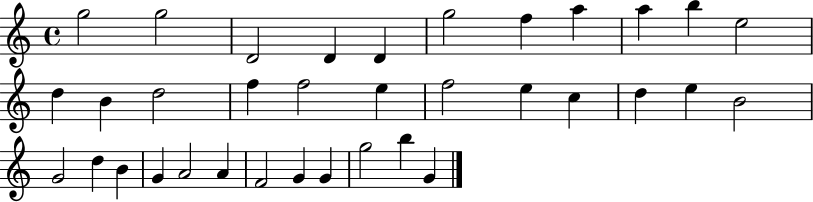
{
  \clef treble
  \time 4/4
  \defaultTimeSignature
  \key c \major
  g''2 g''2 | d'2 d'4 d'4 | g''2 f''4 a''4 | a''4 b''4 e''2 | \break d''4 b'4 d''2 | f''4 f''2 e''4 | f''2 e''4 c''4 | d''4 e''4 b'2 | \break g'2 d''4 b'4 | g'4 a'2 a'4 | f'2 g'4 g'4 | g''2 b''4 g'4 | \break \bar "|."
}